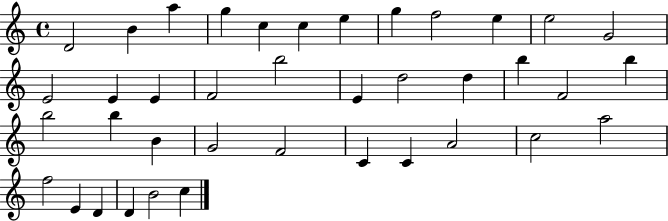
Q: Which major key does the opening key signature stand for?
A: C major